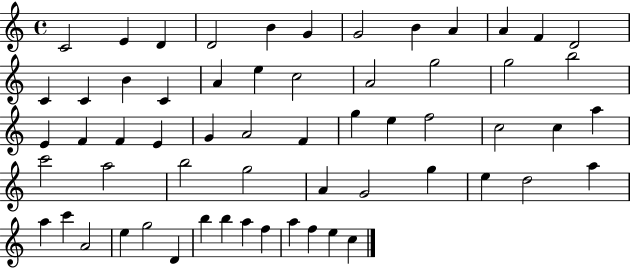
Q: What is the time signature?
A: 4/4